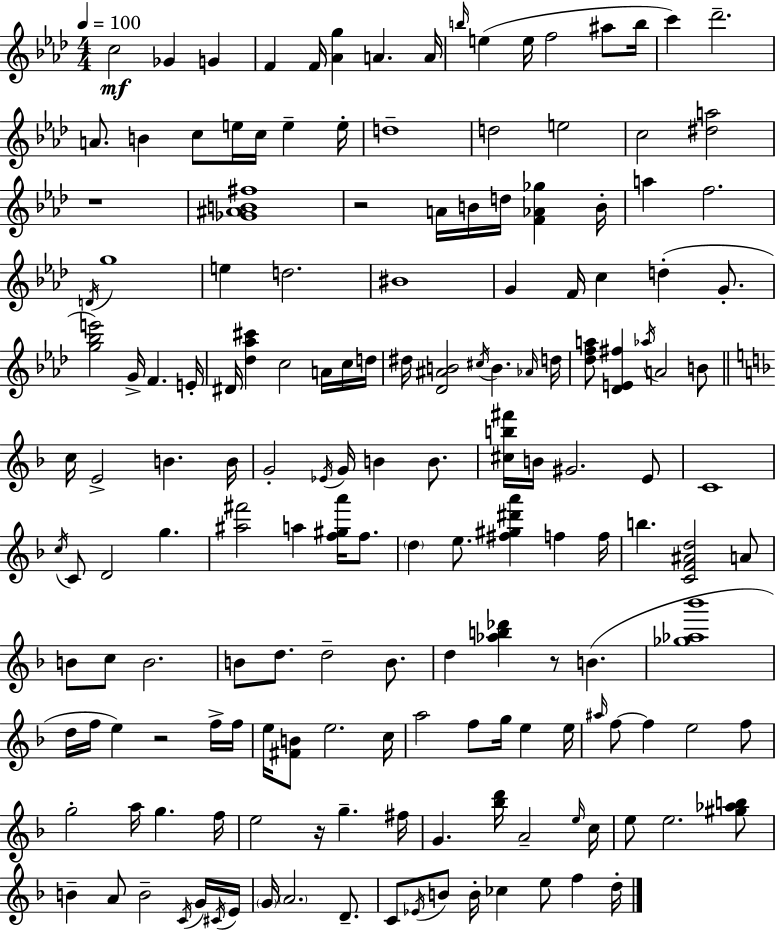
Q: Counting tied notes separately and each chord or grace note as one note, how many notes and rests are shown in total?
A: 165